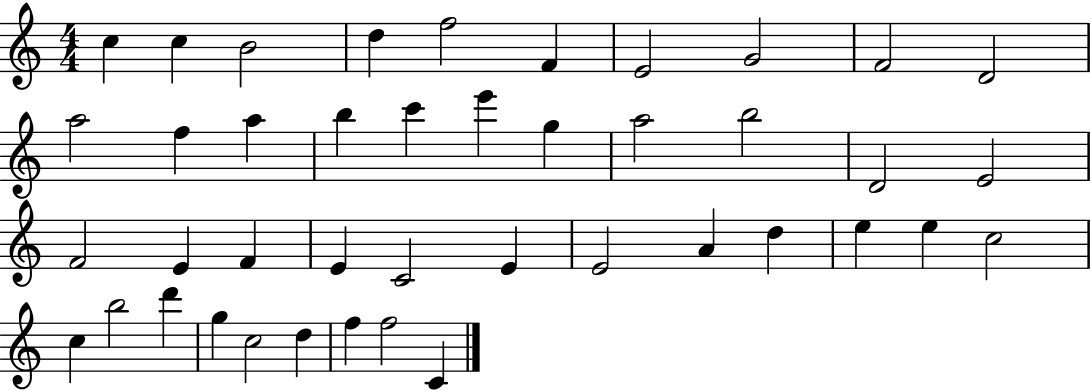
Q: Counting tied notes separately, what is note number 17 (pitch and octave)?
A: G5